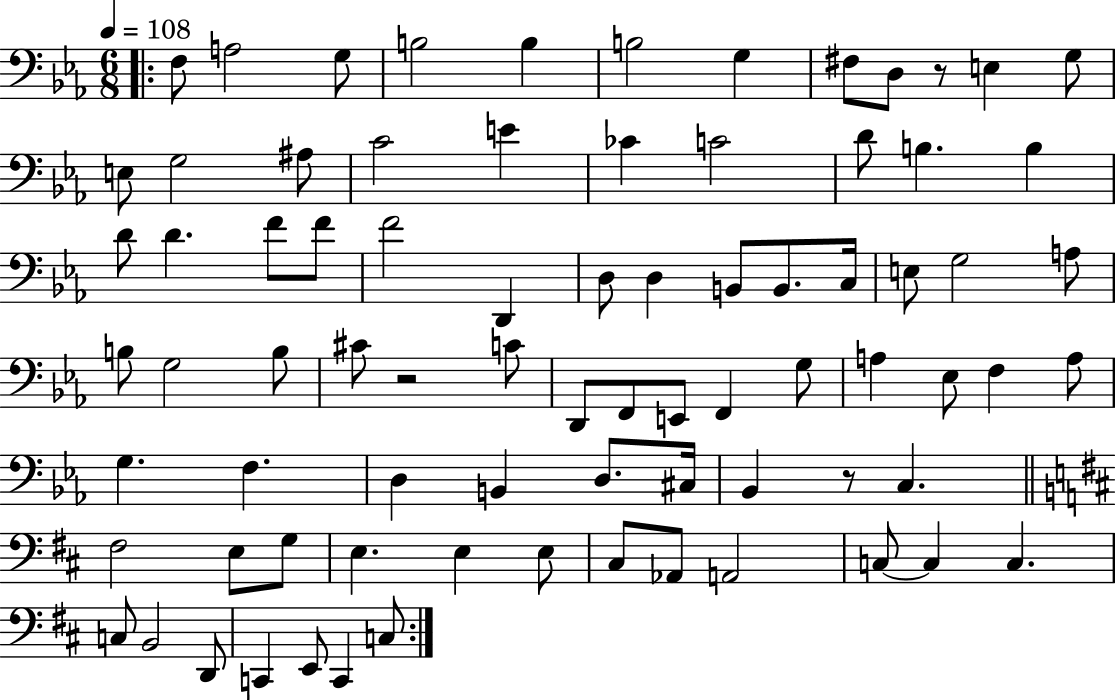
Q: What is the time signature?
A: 6/8